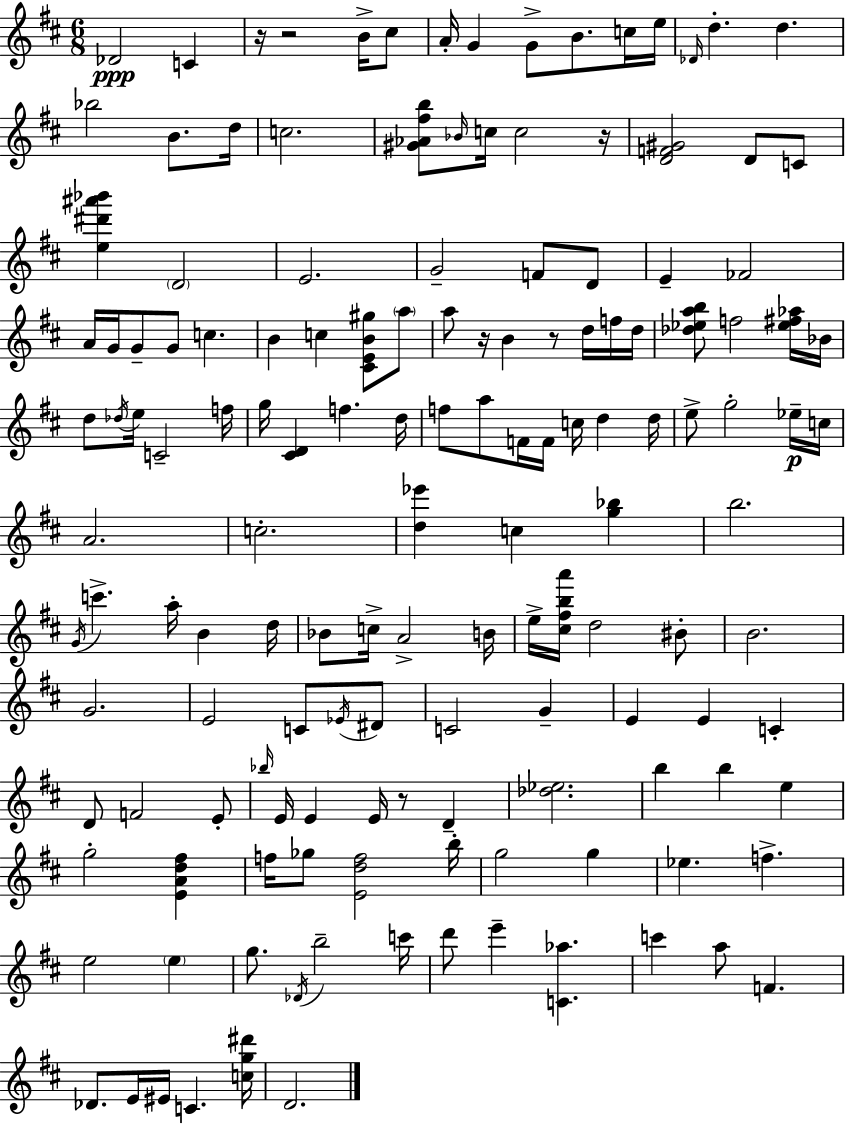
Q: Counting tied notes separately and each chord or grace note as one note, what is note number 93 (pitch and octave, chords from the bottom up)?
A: C4